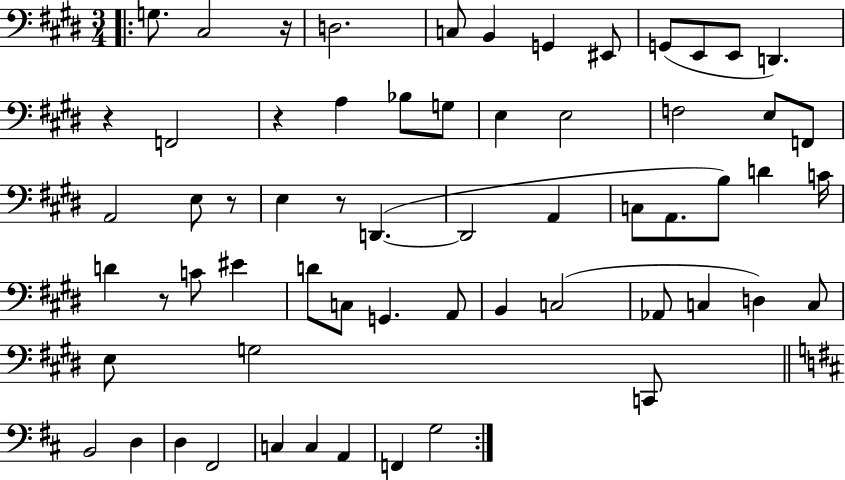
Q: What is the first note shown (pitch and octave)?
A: G3